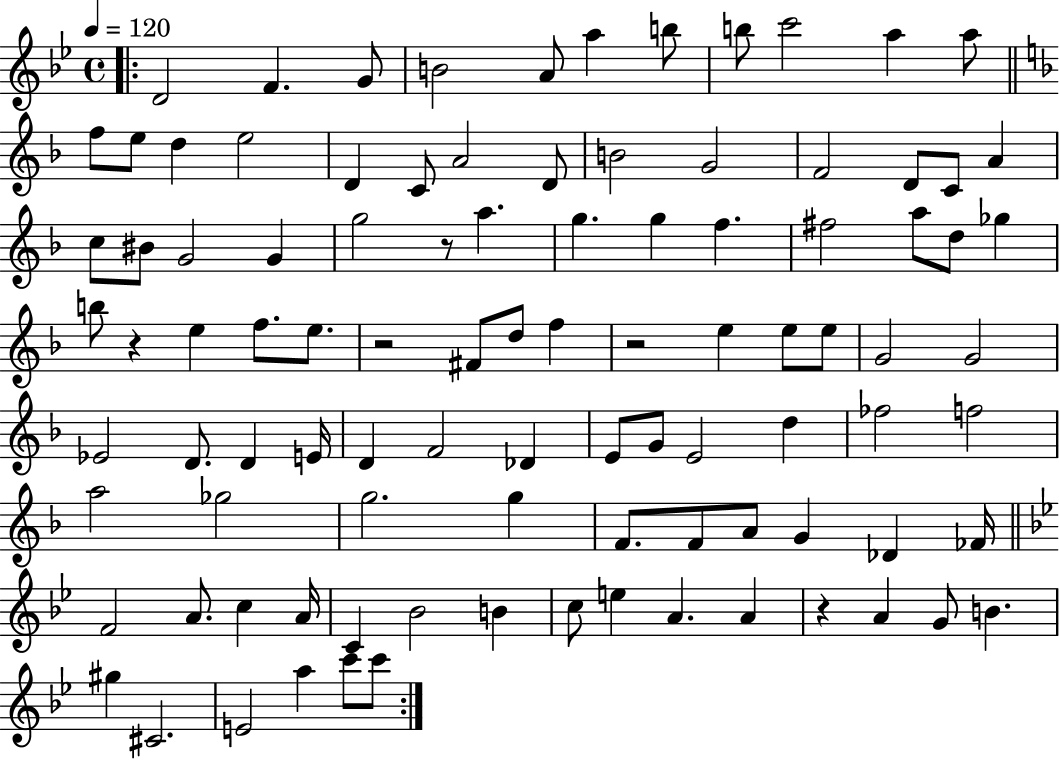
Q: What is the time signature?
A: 4/4